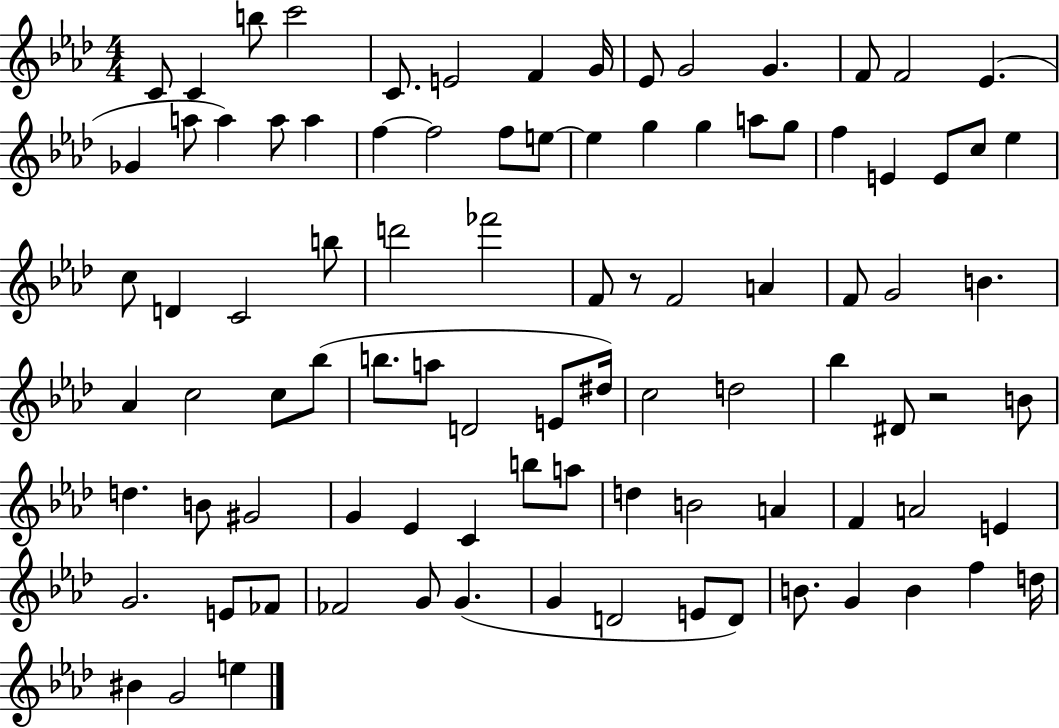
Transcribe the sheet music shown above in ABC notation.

X:1
T:
M:4/4
L:1/8
K:Ab
C C2 =b c'4 | C3/2 =E4 F2 G/2 | E G4 G3 | F F4 (E3 |
_G2 =a =a2) =a =a2 | f2- f4 f =e- | =e2 g2 g2 =a g | f2 =E2 =E c _e2 |
c =D2 C4 =b | =d'4 _f'4 | F z F4 =A2 | F G4 =B3 |
A2 c4 c (b | =b3/2 =a =D4 =E ^d/2) | c4 =d4 | b2 ^D z4 =B |
=d3 =B ^G4 | G2 E2 C2 =b =a | =d2 =B4 =A2 | F2 =A4 =E2 |
G6 =E _F | _F4 G (G3 | G2 =D4 =E =D) | =B3/2 G2 =B2 f2 =d/2 |
^B2 G4 =e2 |]